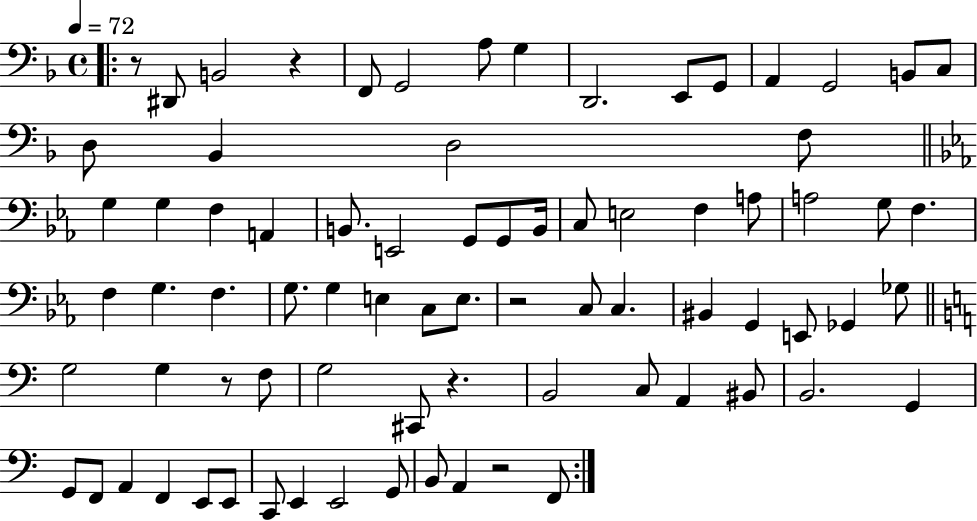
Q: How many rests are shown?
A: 6